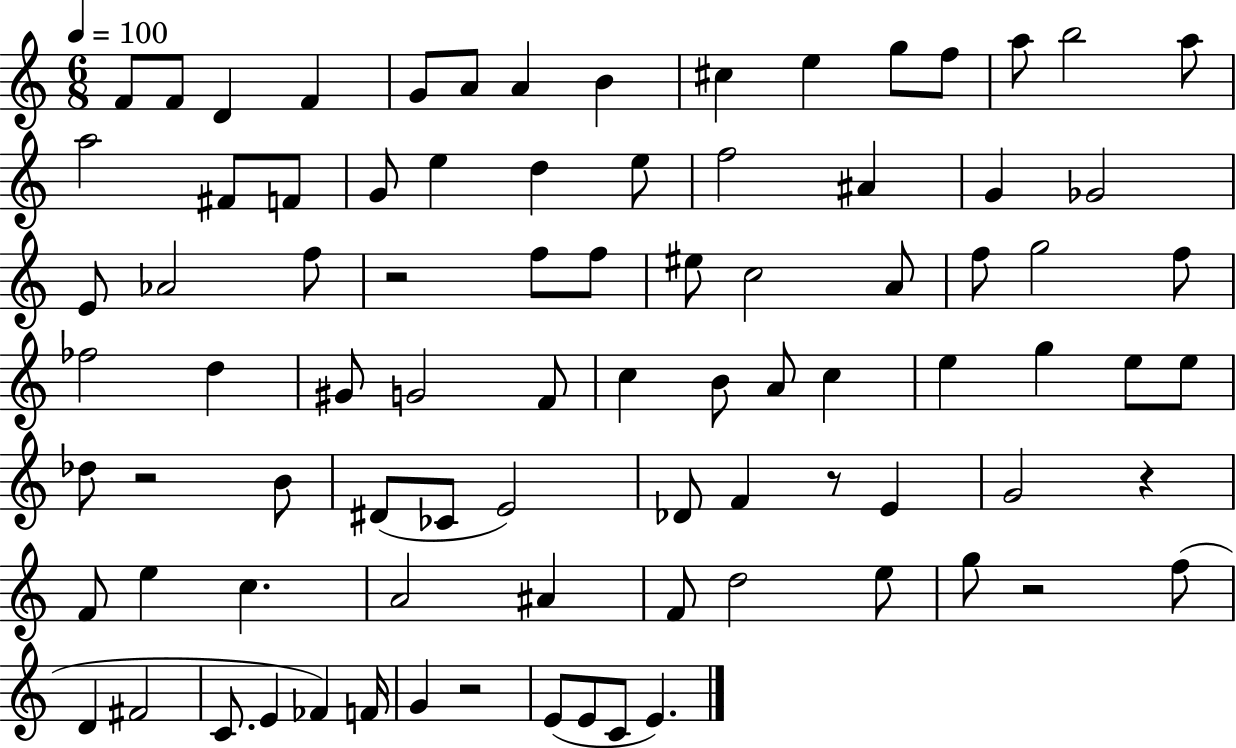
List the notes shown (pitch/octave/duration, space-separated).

F4/e F4/e D4/q F4/q G4/e A4/e A4/q B4/q C#5/q E5/q G5/e F5/e A5/e B5/h A5/e A5/h F#4/e F4/e G4/e E5/q D5/q E5/e F5/h A#4/q G4/q Gb4/h E4/e Ab4/h F5/e R/h F5/e F5/e E#5/e C5/h A4/e F5/e G5/h F5/e Fb5/h D5/q G#4/e G4/h F4/e C5/q B4/e A4/e C5/q E5/q G5/q E5/e E5/e Db5/e R/h B4/e D#4/e Cb4/e E4/h Db4/e F4/q R/e E4/q G4/h R/q F4/e E5/q C5/q. A4/h A#4/q F4/e D5/h E5/e G5/e R/h F5/e D4/q F#4/h C4/e. E4/q Fb4/q F4/s G4/q R/h E4/e E4/e C4/e E4/q.